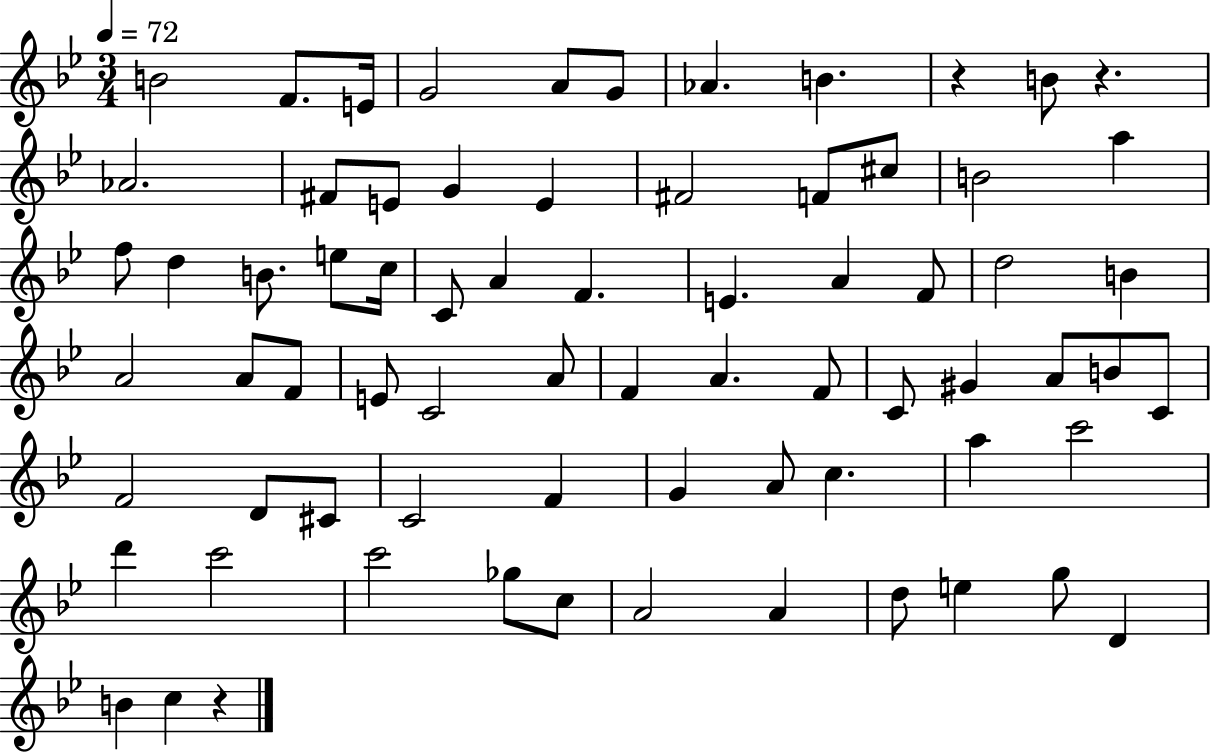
{
  \clef treble
  \numericTimeSignature
  \time 3/4
  \key bes \major
  \tempo 4 = 72
  b'2 f'8. e'16 | g'2 a'8 g'8 | aes'4. b'4. | r4 b'8 r4. | \break aes'2. | fis'8 e'8 g'4 e'4 | fis'2 f'8 cis''8 | b'2 a''4 | \break f''8 d''4 b'8. e''8 c''16 | c'8 a'4 f'4. | e'4. a'4 f'8 | d''2 b'4 | \break a'2 a'8 f'8 | e'8 c'2 a'8 | f'4 a'4. f'8 | c'8 gis'4 a'8 b'8 c'8 | \break f'2 d'8 cis'8 | c'2 f'4 | g'4 a'8 c''4. | a''4 c'''2 | \break d'''4 c'''2 | c'''2 ges''8 c''8 | a'2 a'4 | d''8 e''4 g''8 d'4 | \break b'4 c''4 r4 | \bar "|."
}